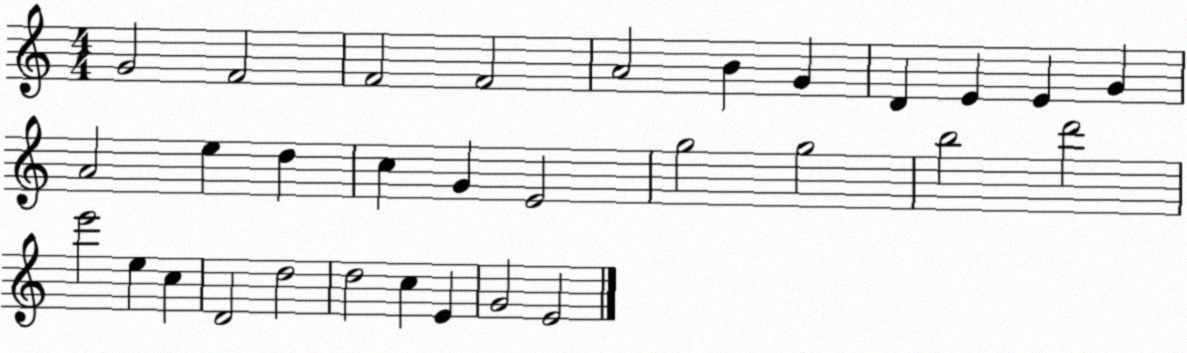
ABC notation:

X:1
T:
M:4/4
L:1/8
K:C
G4 F4 | F4 F4 | A4 B2 G2 | D2 E2 E2 G2 |
A4 e2 d2 | c2 G2 E4 | g4 g4 | b4 d'4 |
e'4 e2 c2 | D4 d4 | d4 c2 E2 | G4 E4 |]